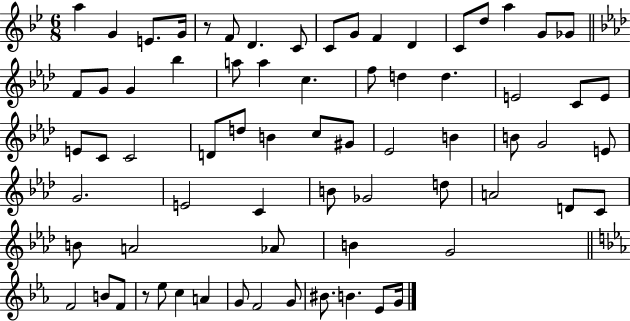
A5/q G4/q E4/e. G4/s R/e F4/e D4/q. C4/e C4/e G4/e F4/q D4/q C4/e D5/e A5/q G4/e Gb4/e F4/e G4/e G4/q Bb5/q A5/e A5/q C5/q. F5/e D5/q D5/q. E4/h C4/e E4/e E4/e C4/e C4/h D4/e D5/e B4/q C5/e G#4/e Eb4/h B4/q B4/e G4/h E4/e G4/h. E4/h C4/q B4/e Gb4/h D5/e A4/h D4/e C4/e B4/e A4/h Ab4/e B4/q G4/h F4/h B4/e F4/e R/e Eb5/e C5/q A4/q G4/e F4/h G4/e B#4/e. B4/q. Eb4/e G4/s